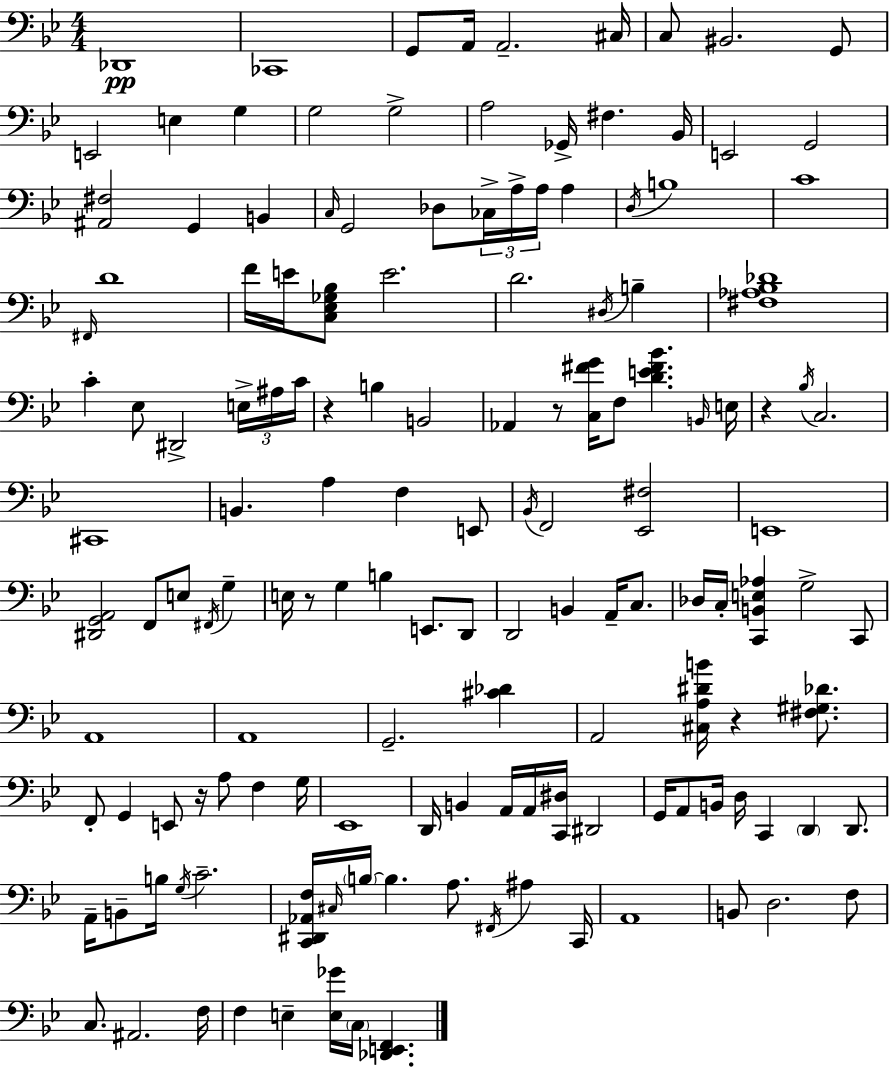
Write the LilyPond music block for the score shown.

{
  \clef bass
  \numericTimeSignature
  \time 4/4
  \key bes \major
  des,1\pp | ces,1 | g,8 a,16 a,2.-- cis16 | c8 bis,2. g,8 | \break e,2 e4 g4 | g2 g2-> | a2 ges,16-> fis4. bes,16 | e,2 g,2 | \break <ais, fis>2 g,4 b,4 | \grace { c16 } g,2 des8 \tuplet 3/2 { ces16-> a16-> a16 } a4 | \acciaccatura { d16 } b1 | c'1 | \break \grace { fis,16 } d'1 | f'16 e'16 <c ees ges bes>8 e'2. | d'2. \acciaccatura { dis16 } b4-- | <fis aes bes des'>1 | \break c'4-. ees8 dis,2-> \tuplet 3/2 { e16-> ais16 c'16 } | r4 b4 b,2 | aes,4 r8 <c fis' g'>16 f8 <d' e' fis' bes'>4. \grace { b,16 } e16 | r4 \acciaccatura { bes16 } c2. | \break cis,1 | b,4. a4 f4 e,8 | \acciaccatura { bes,16 } f,2 <ees, fis>2 | e,1 | \break <dis, g, a,>2 f,8 e8 \acciaccatura { fis,16 } g4-- | e16 r8 g4 b4 e,8. d,8 | d,2 b,4 a,16-- c8. | des16 c16-. <c, b, e aes>4 g2-> c,8 | \break a,1 | a,1 | g,2.-- <cis' des'>4 | a,2 <cis a dis' b'>16 r4 <fis gis des'>8. | \break f,8-. g,4 e,8 r16 a8 f4 g16 | ees,1 | d,16 b,4 a,16 a,16 <c, dis>16 dis,2 | g,16 a,8 b,16 d16 c,4 \parenthesize d,4 d,8. | \break a,16-- b,8-- b16 \acciaccatura { g16 } c'2.-- | <c, dis, aes, f>16 \grace { cis16 } \parenthesize b16~ b4. a8. \acciaccatura { fis,16 } ais4 c,16 | a,1 | b,8 d2. f8 | \break c8. ais,2. f16 | f4 e4-- <e ges'>16 \parenthesize c16 <des, e, f,>4. | \bar "|."
}